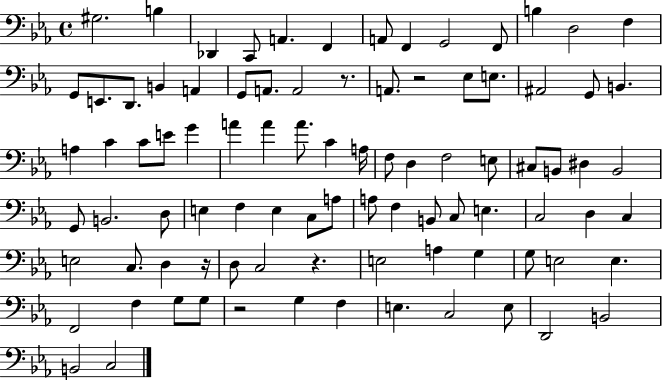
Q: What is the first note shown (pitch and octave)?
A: G#3